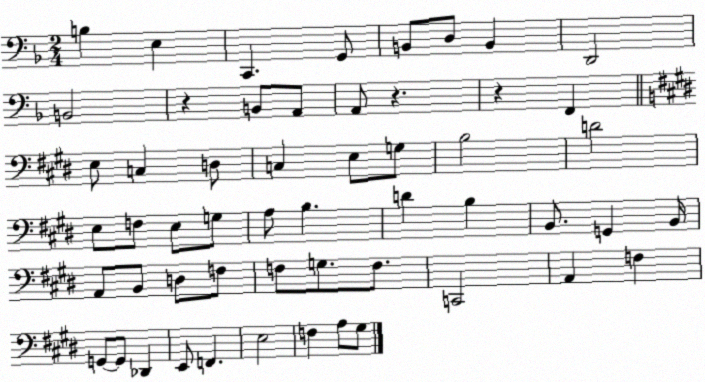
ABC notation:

X:1
T:
M:2/4
L:1/8
K:F clef=bass
=B,2 E,2 | C,,3 G,, | =B,, D, =B,,2 | D,,4 |
=B,,4 | z2 =B,, A,, | A,, z3 | z2 F,,2 ||
K:E clef=bass
E, =C,2 =D, | =C,2 E, =G, | B,4 | =D4 |
E, =F, E, =G, | A, B,3 | =D2 B,2 | B,,3/2 =G,,2 B,,/2 |
A,, B,, =D, =F, | =F, =G,3/2 =F,3/2 | =C,,4 | A,,2 =F,2 |
=G,,- =G,, _D,,2 | E,, =F,,3 | E,4 | =F,2 A, G, |]